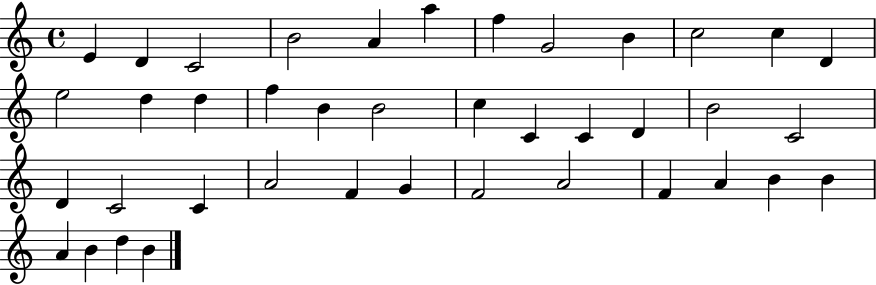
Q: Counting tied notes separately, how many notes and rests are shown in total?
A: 40